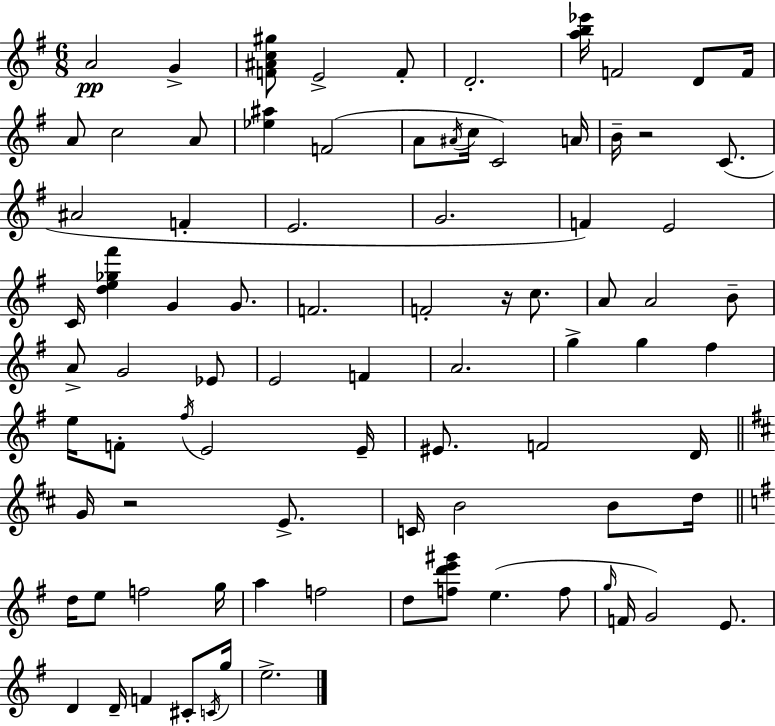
A4/h G4/q [F4,A#4,C5,G#5]/e E4/h F4/e D4/h. [A5,B5,Eb6]/s F4/h D4/e F4/s A4/e C5/h A4/e [Eb5,A#5]/q F4/h A4/e {A#4/s} C5/s C4/h A4/s B4/s R/h C4/e. A#4/h F4/q E4/h. G4/h. F4/q E4/h C4/s [D5,E5,Gb5,F#6]/q G4/q G4/e. F4/h. F4/h R/s C5/e. A4/e A4/h B4/e A4/e G4/h Eb4/e E4/h F4/q A4/h. G5/q G5/q F#5/q E5/s F4/e {F#5/s} E4/h E4/s E#4/e. F4/h D4/s G4/s R/h E4/e. C4/s B4/h B4/e D5/s D5/s E5/e F5/h G5/s A5/q F5/h D5/e [F5,D6,E6,G#6]/e E5/q. F5/e {G5/s} F4/s G4/h E4/e. D4/q D4/s F4/q C#4/e {C4/s} G5/s E5/h.